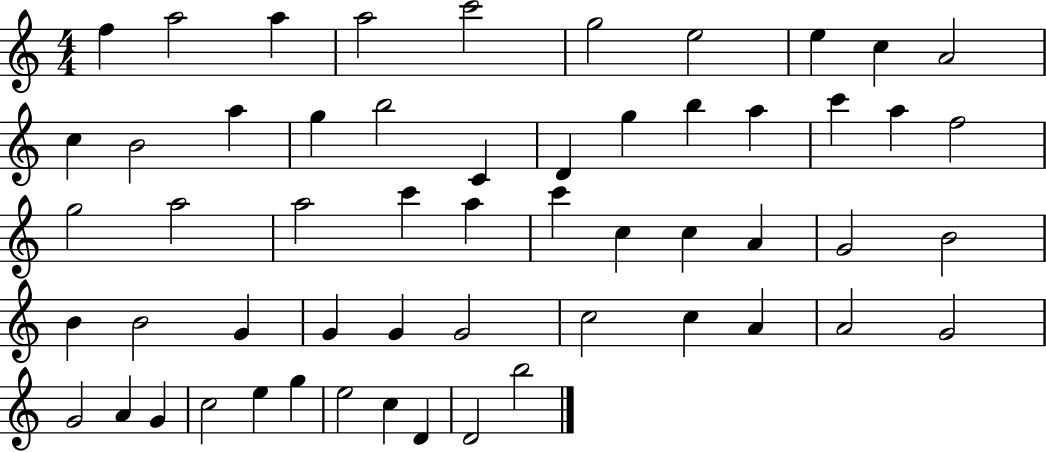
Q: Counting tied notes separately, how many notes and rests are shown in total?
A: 56